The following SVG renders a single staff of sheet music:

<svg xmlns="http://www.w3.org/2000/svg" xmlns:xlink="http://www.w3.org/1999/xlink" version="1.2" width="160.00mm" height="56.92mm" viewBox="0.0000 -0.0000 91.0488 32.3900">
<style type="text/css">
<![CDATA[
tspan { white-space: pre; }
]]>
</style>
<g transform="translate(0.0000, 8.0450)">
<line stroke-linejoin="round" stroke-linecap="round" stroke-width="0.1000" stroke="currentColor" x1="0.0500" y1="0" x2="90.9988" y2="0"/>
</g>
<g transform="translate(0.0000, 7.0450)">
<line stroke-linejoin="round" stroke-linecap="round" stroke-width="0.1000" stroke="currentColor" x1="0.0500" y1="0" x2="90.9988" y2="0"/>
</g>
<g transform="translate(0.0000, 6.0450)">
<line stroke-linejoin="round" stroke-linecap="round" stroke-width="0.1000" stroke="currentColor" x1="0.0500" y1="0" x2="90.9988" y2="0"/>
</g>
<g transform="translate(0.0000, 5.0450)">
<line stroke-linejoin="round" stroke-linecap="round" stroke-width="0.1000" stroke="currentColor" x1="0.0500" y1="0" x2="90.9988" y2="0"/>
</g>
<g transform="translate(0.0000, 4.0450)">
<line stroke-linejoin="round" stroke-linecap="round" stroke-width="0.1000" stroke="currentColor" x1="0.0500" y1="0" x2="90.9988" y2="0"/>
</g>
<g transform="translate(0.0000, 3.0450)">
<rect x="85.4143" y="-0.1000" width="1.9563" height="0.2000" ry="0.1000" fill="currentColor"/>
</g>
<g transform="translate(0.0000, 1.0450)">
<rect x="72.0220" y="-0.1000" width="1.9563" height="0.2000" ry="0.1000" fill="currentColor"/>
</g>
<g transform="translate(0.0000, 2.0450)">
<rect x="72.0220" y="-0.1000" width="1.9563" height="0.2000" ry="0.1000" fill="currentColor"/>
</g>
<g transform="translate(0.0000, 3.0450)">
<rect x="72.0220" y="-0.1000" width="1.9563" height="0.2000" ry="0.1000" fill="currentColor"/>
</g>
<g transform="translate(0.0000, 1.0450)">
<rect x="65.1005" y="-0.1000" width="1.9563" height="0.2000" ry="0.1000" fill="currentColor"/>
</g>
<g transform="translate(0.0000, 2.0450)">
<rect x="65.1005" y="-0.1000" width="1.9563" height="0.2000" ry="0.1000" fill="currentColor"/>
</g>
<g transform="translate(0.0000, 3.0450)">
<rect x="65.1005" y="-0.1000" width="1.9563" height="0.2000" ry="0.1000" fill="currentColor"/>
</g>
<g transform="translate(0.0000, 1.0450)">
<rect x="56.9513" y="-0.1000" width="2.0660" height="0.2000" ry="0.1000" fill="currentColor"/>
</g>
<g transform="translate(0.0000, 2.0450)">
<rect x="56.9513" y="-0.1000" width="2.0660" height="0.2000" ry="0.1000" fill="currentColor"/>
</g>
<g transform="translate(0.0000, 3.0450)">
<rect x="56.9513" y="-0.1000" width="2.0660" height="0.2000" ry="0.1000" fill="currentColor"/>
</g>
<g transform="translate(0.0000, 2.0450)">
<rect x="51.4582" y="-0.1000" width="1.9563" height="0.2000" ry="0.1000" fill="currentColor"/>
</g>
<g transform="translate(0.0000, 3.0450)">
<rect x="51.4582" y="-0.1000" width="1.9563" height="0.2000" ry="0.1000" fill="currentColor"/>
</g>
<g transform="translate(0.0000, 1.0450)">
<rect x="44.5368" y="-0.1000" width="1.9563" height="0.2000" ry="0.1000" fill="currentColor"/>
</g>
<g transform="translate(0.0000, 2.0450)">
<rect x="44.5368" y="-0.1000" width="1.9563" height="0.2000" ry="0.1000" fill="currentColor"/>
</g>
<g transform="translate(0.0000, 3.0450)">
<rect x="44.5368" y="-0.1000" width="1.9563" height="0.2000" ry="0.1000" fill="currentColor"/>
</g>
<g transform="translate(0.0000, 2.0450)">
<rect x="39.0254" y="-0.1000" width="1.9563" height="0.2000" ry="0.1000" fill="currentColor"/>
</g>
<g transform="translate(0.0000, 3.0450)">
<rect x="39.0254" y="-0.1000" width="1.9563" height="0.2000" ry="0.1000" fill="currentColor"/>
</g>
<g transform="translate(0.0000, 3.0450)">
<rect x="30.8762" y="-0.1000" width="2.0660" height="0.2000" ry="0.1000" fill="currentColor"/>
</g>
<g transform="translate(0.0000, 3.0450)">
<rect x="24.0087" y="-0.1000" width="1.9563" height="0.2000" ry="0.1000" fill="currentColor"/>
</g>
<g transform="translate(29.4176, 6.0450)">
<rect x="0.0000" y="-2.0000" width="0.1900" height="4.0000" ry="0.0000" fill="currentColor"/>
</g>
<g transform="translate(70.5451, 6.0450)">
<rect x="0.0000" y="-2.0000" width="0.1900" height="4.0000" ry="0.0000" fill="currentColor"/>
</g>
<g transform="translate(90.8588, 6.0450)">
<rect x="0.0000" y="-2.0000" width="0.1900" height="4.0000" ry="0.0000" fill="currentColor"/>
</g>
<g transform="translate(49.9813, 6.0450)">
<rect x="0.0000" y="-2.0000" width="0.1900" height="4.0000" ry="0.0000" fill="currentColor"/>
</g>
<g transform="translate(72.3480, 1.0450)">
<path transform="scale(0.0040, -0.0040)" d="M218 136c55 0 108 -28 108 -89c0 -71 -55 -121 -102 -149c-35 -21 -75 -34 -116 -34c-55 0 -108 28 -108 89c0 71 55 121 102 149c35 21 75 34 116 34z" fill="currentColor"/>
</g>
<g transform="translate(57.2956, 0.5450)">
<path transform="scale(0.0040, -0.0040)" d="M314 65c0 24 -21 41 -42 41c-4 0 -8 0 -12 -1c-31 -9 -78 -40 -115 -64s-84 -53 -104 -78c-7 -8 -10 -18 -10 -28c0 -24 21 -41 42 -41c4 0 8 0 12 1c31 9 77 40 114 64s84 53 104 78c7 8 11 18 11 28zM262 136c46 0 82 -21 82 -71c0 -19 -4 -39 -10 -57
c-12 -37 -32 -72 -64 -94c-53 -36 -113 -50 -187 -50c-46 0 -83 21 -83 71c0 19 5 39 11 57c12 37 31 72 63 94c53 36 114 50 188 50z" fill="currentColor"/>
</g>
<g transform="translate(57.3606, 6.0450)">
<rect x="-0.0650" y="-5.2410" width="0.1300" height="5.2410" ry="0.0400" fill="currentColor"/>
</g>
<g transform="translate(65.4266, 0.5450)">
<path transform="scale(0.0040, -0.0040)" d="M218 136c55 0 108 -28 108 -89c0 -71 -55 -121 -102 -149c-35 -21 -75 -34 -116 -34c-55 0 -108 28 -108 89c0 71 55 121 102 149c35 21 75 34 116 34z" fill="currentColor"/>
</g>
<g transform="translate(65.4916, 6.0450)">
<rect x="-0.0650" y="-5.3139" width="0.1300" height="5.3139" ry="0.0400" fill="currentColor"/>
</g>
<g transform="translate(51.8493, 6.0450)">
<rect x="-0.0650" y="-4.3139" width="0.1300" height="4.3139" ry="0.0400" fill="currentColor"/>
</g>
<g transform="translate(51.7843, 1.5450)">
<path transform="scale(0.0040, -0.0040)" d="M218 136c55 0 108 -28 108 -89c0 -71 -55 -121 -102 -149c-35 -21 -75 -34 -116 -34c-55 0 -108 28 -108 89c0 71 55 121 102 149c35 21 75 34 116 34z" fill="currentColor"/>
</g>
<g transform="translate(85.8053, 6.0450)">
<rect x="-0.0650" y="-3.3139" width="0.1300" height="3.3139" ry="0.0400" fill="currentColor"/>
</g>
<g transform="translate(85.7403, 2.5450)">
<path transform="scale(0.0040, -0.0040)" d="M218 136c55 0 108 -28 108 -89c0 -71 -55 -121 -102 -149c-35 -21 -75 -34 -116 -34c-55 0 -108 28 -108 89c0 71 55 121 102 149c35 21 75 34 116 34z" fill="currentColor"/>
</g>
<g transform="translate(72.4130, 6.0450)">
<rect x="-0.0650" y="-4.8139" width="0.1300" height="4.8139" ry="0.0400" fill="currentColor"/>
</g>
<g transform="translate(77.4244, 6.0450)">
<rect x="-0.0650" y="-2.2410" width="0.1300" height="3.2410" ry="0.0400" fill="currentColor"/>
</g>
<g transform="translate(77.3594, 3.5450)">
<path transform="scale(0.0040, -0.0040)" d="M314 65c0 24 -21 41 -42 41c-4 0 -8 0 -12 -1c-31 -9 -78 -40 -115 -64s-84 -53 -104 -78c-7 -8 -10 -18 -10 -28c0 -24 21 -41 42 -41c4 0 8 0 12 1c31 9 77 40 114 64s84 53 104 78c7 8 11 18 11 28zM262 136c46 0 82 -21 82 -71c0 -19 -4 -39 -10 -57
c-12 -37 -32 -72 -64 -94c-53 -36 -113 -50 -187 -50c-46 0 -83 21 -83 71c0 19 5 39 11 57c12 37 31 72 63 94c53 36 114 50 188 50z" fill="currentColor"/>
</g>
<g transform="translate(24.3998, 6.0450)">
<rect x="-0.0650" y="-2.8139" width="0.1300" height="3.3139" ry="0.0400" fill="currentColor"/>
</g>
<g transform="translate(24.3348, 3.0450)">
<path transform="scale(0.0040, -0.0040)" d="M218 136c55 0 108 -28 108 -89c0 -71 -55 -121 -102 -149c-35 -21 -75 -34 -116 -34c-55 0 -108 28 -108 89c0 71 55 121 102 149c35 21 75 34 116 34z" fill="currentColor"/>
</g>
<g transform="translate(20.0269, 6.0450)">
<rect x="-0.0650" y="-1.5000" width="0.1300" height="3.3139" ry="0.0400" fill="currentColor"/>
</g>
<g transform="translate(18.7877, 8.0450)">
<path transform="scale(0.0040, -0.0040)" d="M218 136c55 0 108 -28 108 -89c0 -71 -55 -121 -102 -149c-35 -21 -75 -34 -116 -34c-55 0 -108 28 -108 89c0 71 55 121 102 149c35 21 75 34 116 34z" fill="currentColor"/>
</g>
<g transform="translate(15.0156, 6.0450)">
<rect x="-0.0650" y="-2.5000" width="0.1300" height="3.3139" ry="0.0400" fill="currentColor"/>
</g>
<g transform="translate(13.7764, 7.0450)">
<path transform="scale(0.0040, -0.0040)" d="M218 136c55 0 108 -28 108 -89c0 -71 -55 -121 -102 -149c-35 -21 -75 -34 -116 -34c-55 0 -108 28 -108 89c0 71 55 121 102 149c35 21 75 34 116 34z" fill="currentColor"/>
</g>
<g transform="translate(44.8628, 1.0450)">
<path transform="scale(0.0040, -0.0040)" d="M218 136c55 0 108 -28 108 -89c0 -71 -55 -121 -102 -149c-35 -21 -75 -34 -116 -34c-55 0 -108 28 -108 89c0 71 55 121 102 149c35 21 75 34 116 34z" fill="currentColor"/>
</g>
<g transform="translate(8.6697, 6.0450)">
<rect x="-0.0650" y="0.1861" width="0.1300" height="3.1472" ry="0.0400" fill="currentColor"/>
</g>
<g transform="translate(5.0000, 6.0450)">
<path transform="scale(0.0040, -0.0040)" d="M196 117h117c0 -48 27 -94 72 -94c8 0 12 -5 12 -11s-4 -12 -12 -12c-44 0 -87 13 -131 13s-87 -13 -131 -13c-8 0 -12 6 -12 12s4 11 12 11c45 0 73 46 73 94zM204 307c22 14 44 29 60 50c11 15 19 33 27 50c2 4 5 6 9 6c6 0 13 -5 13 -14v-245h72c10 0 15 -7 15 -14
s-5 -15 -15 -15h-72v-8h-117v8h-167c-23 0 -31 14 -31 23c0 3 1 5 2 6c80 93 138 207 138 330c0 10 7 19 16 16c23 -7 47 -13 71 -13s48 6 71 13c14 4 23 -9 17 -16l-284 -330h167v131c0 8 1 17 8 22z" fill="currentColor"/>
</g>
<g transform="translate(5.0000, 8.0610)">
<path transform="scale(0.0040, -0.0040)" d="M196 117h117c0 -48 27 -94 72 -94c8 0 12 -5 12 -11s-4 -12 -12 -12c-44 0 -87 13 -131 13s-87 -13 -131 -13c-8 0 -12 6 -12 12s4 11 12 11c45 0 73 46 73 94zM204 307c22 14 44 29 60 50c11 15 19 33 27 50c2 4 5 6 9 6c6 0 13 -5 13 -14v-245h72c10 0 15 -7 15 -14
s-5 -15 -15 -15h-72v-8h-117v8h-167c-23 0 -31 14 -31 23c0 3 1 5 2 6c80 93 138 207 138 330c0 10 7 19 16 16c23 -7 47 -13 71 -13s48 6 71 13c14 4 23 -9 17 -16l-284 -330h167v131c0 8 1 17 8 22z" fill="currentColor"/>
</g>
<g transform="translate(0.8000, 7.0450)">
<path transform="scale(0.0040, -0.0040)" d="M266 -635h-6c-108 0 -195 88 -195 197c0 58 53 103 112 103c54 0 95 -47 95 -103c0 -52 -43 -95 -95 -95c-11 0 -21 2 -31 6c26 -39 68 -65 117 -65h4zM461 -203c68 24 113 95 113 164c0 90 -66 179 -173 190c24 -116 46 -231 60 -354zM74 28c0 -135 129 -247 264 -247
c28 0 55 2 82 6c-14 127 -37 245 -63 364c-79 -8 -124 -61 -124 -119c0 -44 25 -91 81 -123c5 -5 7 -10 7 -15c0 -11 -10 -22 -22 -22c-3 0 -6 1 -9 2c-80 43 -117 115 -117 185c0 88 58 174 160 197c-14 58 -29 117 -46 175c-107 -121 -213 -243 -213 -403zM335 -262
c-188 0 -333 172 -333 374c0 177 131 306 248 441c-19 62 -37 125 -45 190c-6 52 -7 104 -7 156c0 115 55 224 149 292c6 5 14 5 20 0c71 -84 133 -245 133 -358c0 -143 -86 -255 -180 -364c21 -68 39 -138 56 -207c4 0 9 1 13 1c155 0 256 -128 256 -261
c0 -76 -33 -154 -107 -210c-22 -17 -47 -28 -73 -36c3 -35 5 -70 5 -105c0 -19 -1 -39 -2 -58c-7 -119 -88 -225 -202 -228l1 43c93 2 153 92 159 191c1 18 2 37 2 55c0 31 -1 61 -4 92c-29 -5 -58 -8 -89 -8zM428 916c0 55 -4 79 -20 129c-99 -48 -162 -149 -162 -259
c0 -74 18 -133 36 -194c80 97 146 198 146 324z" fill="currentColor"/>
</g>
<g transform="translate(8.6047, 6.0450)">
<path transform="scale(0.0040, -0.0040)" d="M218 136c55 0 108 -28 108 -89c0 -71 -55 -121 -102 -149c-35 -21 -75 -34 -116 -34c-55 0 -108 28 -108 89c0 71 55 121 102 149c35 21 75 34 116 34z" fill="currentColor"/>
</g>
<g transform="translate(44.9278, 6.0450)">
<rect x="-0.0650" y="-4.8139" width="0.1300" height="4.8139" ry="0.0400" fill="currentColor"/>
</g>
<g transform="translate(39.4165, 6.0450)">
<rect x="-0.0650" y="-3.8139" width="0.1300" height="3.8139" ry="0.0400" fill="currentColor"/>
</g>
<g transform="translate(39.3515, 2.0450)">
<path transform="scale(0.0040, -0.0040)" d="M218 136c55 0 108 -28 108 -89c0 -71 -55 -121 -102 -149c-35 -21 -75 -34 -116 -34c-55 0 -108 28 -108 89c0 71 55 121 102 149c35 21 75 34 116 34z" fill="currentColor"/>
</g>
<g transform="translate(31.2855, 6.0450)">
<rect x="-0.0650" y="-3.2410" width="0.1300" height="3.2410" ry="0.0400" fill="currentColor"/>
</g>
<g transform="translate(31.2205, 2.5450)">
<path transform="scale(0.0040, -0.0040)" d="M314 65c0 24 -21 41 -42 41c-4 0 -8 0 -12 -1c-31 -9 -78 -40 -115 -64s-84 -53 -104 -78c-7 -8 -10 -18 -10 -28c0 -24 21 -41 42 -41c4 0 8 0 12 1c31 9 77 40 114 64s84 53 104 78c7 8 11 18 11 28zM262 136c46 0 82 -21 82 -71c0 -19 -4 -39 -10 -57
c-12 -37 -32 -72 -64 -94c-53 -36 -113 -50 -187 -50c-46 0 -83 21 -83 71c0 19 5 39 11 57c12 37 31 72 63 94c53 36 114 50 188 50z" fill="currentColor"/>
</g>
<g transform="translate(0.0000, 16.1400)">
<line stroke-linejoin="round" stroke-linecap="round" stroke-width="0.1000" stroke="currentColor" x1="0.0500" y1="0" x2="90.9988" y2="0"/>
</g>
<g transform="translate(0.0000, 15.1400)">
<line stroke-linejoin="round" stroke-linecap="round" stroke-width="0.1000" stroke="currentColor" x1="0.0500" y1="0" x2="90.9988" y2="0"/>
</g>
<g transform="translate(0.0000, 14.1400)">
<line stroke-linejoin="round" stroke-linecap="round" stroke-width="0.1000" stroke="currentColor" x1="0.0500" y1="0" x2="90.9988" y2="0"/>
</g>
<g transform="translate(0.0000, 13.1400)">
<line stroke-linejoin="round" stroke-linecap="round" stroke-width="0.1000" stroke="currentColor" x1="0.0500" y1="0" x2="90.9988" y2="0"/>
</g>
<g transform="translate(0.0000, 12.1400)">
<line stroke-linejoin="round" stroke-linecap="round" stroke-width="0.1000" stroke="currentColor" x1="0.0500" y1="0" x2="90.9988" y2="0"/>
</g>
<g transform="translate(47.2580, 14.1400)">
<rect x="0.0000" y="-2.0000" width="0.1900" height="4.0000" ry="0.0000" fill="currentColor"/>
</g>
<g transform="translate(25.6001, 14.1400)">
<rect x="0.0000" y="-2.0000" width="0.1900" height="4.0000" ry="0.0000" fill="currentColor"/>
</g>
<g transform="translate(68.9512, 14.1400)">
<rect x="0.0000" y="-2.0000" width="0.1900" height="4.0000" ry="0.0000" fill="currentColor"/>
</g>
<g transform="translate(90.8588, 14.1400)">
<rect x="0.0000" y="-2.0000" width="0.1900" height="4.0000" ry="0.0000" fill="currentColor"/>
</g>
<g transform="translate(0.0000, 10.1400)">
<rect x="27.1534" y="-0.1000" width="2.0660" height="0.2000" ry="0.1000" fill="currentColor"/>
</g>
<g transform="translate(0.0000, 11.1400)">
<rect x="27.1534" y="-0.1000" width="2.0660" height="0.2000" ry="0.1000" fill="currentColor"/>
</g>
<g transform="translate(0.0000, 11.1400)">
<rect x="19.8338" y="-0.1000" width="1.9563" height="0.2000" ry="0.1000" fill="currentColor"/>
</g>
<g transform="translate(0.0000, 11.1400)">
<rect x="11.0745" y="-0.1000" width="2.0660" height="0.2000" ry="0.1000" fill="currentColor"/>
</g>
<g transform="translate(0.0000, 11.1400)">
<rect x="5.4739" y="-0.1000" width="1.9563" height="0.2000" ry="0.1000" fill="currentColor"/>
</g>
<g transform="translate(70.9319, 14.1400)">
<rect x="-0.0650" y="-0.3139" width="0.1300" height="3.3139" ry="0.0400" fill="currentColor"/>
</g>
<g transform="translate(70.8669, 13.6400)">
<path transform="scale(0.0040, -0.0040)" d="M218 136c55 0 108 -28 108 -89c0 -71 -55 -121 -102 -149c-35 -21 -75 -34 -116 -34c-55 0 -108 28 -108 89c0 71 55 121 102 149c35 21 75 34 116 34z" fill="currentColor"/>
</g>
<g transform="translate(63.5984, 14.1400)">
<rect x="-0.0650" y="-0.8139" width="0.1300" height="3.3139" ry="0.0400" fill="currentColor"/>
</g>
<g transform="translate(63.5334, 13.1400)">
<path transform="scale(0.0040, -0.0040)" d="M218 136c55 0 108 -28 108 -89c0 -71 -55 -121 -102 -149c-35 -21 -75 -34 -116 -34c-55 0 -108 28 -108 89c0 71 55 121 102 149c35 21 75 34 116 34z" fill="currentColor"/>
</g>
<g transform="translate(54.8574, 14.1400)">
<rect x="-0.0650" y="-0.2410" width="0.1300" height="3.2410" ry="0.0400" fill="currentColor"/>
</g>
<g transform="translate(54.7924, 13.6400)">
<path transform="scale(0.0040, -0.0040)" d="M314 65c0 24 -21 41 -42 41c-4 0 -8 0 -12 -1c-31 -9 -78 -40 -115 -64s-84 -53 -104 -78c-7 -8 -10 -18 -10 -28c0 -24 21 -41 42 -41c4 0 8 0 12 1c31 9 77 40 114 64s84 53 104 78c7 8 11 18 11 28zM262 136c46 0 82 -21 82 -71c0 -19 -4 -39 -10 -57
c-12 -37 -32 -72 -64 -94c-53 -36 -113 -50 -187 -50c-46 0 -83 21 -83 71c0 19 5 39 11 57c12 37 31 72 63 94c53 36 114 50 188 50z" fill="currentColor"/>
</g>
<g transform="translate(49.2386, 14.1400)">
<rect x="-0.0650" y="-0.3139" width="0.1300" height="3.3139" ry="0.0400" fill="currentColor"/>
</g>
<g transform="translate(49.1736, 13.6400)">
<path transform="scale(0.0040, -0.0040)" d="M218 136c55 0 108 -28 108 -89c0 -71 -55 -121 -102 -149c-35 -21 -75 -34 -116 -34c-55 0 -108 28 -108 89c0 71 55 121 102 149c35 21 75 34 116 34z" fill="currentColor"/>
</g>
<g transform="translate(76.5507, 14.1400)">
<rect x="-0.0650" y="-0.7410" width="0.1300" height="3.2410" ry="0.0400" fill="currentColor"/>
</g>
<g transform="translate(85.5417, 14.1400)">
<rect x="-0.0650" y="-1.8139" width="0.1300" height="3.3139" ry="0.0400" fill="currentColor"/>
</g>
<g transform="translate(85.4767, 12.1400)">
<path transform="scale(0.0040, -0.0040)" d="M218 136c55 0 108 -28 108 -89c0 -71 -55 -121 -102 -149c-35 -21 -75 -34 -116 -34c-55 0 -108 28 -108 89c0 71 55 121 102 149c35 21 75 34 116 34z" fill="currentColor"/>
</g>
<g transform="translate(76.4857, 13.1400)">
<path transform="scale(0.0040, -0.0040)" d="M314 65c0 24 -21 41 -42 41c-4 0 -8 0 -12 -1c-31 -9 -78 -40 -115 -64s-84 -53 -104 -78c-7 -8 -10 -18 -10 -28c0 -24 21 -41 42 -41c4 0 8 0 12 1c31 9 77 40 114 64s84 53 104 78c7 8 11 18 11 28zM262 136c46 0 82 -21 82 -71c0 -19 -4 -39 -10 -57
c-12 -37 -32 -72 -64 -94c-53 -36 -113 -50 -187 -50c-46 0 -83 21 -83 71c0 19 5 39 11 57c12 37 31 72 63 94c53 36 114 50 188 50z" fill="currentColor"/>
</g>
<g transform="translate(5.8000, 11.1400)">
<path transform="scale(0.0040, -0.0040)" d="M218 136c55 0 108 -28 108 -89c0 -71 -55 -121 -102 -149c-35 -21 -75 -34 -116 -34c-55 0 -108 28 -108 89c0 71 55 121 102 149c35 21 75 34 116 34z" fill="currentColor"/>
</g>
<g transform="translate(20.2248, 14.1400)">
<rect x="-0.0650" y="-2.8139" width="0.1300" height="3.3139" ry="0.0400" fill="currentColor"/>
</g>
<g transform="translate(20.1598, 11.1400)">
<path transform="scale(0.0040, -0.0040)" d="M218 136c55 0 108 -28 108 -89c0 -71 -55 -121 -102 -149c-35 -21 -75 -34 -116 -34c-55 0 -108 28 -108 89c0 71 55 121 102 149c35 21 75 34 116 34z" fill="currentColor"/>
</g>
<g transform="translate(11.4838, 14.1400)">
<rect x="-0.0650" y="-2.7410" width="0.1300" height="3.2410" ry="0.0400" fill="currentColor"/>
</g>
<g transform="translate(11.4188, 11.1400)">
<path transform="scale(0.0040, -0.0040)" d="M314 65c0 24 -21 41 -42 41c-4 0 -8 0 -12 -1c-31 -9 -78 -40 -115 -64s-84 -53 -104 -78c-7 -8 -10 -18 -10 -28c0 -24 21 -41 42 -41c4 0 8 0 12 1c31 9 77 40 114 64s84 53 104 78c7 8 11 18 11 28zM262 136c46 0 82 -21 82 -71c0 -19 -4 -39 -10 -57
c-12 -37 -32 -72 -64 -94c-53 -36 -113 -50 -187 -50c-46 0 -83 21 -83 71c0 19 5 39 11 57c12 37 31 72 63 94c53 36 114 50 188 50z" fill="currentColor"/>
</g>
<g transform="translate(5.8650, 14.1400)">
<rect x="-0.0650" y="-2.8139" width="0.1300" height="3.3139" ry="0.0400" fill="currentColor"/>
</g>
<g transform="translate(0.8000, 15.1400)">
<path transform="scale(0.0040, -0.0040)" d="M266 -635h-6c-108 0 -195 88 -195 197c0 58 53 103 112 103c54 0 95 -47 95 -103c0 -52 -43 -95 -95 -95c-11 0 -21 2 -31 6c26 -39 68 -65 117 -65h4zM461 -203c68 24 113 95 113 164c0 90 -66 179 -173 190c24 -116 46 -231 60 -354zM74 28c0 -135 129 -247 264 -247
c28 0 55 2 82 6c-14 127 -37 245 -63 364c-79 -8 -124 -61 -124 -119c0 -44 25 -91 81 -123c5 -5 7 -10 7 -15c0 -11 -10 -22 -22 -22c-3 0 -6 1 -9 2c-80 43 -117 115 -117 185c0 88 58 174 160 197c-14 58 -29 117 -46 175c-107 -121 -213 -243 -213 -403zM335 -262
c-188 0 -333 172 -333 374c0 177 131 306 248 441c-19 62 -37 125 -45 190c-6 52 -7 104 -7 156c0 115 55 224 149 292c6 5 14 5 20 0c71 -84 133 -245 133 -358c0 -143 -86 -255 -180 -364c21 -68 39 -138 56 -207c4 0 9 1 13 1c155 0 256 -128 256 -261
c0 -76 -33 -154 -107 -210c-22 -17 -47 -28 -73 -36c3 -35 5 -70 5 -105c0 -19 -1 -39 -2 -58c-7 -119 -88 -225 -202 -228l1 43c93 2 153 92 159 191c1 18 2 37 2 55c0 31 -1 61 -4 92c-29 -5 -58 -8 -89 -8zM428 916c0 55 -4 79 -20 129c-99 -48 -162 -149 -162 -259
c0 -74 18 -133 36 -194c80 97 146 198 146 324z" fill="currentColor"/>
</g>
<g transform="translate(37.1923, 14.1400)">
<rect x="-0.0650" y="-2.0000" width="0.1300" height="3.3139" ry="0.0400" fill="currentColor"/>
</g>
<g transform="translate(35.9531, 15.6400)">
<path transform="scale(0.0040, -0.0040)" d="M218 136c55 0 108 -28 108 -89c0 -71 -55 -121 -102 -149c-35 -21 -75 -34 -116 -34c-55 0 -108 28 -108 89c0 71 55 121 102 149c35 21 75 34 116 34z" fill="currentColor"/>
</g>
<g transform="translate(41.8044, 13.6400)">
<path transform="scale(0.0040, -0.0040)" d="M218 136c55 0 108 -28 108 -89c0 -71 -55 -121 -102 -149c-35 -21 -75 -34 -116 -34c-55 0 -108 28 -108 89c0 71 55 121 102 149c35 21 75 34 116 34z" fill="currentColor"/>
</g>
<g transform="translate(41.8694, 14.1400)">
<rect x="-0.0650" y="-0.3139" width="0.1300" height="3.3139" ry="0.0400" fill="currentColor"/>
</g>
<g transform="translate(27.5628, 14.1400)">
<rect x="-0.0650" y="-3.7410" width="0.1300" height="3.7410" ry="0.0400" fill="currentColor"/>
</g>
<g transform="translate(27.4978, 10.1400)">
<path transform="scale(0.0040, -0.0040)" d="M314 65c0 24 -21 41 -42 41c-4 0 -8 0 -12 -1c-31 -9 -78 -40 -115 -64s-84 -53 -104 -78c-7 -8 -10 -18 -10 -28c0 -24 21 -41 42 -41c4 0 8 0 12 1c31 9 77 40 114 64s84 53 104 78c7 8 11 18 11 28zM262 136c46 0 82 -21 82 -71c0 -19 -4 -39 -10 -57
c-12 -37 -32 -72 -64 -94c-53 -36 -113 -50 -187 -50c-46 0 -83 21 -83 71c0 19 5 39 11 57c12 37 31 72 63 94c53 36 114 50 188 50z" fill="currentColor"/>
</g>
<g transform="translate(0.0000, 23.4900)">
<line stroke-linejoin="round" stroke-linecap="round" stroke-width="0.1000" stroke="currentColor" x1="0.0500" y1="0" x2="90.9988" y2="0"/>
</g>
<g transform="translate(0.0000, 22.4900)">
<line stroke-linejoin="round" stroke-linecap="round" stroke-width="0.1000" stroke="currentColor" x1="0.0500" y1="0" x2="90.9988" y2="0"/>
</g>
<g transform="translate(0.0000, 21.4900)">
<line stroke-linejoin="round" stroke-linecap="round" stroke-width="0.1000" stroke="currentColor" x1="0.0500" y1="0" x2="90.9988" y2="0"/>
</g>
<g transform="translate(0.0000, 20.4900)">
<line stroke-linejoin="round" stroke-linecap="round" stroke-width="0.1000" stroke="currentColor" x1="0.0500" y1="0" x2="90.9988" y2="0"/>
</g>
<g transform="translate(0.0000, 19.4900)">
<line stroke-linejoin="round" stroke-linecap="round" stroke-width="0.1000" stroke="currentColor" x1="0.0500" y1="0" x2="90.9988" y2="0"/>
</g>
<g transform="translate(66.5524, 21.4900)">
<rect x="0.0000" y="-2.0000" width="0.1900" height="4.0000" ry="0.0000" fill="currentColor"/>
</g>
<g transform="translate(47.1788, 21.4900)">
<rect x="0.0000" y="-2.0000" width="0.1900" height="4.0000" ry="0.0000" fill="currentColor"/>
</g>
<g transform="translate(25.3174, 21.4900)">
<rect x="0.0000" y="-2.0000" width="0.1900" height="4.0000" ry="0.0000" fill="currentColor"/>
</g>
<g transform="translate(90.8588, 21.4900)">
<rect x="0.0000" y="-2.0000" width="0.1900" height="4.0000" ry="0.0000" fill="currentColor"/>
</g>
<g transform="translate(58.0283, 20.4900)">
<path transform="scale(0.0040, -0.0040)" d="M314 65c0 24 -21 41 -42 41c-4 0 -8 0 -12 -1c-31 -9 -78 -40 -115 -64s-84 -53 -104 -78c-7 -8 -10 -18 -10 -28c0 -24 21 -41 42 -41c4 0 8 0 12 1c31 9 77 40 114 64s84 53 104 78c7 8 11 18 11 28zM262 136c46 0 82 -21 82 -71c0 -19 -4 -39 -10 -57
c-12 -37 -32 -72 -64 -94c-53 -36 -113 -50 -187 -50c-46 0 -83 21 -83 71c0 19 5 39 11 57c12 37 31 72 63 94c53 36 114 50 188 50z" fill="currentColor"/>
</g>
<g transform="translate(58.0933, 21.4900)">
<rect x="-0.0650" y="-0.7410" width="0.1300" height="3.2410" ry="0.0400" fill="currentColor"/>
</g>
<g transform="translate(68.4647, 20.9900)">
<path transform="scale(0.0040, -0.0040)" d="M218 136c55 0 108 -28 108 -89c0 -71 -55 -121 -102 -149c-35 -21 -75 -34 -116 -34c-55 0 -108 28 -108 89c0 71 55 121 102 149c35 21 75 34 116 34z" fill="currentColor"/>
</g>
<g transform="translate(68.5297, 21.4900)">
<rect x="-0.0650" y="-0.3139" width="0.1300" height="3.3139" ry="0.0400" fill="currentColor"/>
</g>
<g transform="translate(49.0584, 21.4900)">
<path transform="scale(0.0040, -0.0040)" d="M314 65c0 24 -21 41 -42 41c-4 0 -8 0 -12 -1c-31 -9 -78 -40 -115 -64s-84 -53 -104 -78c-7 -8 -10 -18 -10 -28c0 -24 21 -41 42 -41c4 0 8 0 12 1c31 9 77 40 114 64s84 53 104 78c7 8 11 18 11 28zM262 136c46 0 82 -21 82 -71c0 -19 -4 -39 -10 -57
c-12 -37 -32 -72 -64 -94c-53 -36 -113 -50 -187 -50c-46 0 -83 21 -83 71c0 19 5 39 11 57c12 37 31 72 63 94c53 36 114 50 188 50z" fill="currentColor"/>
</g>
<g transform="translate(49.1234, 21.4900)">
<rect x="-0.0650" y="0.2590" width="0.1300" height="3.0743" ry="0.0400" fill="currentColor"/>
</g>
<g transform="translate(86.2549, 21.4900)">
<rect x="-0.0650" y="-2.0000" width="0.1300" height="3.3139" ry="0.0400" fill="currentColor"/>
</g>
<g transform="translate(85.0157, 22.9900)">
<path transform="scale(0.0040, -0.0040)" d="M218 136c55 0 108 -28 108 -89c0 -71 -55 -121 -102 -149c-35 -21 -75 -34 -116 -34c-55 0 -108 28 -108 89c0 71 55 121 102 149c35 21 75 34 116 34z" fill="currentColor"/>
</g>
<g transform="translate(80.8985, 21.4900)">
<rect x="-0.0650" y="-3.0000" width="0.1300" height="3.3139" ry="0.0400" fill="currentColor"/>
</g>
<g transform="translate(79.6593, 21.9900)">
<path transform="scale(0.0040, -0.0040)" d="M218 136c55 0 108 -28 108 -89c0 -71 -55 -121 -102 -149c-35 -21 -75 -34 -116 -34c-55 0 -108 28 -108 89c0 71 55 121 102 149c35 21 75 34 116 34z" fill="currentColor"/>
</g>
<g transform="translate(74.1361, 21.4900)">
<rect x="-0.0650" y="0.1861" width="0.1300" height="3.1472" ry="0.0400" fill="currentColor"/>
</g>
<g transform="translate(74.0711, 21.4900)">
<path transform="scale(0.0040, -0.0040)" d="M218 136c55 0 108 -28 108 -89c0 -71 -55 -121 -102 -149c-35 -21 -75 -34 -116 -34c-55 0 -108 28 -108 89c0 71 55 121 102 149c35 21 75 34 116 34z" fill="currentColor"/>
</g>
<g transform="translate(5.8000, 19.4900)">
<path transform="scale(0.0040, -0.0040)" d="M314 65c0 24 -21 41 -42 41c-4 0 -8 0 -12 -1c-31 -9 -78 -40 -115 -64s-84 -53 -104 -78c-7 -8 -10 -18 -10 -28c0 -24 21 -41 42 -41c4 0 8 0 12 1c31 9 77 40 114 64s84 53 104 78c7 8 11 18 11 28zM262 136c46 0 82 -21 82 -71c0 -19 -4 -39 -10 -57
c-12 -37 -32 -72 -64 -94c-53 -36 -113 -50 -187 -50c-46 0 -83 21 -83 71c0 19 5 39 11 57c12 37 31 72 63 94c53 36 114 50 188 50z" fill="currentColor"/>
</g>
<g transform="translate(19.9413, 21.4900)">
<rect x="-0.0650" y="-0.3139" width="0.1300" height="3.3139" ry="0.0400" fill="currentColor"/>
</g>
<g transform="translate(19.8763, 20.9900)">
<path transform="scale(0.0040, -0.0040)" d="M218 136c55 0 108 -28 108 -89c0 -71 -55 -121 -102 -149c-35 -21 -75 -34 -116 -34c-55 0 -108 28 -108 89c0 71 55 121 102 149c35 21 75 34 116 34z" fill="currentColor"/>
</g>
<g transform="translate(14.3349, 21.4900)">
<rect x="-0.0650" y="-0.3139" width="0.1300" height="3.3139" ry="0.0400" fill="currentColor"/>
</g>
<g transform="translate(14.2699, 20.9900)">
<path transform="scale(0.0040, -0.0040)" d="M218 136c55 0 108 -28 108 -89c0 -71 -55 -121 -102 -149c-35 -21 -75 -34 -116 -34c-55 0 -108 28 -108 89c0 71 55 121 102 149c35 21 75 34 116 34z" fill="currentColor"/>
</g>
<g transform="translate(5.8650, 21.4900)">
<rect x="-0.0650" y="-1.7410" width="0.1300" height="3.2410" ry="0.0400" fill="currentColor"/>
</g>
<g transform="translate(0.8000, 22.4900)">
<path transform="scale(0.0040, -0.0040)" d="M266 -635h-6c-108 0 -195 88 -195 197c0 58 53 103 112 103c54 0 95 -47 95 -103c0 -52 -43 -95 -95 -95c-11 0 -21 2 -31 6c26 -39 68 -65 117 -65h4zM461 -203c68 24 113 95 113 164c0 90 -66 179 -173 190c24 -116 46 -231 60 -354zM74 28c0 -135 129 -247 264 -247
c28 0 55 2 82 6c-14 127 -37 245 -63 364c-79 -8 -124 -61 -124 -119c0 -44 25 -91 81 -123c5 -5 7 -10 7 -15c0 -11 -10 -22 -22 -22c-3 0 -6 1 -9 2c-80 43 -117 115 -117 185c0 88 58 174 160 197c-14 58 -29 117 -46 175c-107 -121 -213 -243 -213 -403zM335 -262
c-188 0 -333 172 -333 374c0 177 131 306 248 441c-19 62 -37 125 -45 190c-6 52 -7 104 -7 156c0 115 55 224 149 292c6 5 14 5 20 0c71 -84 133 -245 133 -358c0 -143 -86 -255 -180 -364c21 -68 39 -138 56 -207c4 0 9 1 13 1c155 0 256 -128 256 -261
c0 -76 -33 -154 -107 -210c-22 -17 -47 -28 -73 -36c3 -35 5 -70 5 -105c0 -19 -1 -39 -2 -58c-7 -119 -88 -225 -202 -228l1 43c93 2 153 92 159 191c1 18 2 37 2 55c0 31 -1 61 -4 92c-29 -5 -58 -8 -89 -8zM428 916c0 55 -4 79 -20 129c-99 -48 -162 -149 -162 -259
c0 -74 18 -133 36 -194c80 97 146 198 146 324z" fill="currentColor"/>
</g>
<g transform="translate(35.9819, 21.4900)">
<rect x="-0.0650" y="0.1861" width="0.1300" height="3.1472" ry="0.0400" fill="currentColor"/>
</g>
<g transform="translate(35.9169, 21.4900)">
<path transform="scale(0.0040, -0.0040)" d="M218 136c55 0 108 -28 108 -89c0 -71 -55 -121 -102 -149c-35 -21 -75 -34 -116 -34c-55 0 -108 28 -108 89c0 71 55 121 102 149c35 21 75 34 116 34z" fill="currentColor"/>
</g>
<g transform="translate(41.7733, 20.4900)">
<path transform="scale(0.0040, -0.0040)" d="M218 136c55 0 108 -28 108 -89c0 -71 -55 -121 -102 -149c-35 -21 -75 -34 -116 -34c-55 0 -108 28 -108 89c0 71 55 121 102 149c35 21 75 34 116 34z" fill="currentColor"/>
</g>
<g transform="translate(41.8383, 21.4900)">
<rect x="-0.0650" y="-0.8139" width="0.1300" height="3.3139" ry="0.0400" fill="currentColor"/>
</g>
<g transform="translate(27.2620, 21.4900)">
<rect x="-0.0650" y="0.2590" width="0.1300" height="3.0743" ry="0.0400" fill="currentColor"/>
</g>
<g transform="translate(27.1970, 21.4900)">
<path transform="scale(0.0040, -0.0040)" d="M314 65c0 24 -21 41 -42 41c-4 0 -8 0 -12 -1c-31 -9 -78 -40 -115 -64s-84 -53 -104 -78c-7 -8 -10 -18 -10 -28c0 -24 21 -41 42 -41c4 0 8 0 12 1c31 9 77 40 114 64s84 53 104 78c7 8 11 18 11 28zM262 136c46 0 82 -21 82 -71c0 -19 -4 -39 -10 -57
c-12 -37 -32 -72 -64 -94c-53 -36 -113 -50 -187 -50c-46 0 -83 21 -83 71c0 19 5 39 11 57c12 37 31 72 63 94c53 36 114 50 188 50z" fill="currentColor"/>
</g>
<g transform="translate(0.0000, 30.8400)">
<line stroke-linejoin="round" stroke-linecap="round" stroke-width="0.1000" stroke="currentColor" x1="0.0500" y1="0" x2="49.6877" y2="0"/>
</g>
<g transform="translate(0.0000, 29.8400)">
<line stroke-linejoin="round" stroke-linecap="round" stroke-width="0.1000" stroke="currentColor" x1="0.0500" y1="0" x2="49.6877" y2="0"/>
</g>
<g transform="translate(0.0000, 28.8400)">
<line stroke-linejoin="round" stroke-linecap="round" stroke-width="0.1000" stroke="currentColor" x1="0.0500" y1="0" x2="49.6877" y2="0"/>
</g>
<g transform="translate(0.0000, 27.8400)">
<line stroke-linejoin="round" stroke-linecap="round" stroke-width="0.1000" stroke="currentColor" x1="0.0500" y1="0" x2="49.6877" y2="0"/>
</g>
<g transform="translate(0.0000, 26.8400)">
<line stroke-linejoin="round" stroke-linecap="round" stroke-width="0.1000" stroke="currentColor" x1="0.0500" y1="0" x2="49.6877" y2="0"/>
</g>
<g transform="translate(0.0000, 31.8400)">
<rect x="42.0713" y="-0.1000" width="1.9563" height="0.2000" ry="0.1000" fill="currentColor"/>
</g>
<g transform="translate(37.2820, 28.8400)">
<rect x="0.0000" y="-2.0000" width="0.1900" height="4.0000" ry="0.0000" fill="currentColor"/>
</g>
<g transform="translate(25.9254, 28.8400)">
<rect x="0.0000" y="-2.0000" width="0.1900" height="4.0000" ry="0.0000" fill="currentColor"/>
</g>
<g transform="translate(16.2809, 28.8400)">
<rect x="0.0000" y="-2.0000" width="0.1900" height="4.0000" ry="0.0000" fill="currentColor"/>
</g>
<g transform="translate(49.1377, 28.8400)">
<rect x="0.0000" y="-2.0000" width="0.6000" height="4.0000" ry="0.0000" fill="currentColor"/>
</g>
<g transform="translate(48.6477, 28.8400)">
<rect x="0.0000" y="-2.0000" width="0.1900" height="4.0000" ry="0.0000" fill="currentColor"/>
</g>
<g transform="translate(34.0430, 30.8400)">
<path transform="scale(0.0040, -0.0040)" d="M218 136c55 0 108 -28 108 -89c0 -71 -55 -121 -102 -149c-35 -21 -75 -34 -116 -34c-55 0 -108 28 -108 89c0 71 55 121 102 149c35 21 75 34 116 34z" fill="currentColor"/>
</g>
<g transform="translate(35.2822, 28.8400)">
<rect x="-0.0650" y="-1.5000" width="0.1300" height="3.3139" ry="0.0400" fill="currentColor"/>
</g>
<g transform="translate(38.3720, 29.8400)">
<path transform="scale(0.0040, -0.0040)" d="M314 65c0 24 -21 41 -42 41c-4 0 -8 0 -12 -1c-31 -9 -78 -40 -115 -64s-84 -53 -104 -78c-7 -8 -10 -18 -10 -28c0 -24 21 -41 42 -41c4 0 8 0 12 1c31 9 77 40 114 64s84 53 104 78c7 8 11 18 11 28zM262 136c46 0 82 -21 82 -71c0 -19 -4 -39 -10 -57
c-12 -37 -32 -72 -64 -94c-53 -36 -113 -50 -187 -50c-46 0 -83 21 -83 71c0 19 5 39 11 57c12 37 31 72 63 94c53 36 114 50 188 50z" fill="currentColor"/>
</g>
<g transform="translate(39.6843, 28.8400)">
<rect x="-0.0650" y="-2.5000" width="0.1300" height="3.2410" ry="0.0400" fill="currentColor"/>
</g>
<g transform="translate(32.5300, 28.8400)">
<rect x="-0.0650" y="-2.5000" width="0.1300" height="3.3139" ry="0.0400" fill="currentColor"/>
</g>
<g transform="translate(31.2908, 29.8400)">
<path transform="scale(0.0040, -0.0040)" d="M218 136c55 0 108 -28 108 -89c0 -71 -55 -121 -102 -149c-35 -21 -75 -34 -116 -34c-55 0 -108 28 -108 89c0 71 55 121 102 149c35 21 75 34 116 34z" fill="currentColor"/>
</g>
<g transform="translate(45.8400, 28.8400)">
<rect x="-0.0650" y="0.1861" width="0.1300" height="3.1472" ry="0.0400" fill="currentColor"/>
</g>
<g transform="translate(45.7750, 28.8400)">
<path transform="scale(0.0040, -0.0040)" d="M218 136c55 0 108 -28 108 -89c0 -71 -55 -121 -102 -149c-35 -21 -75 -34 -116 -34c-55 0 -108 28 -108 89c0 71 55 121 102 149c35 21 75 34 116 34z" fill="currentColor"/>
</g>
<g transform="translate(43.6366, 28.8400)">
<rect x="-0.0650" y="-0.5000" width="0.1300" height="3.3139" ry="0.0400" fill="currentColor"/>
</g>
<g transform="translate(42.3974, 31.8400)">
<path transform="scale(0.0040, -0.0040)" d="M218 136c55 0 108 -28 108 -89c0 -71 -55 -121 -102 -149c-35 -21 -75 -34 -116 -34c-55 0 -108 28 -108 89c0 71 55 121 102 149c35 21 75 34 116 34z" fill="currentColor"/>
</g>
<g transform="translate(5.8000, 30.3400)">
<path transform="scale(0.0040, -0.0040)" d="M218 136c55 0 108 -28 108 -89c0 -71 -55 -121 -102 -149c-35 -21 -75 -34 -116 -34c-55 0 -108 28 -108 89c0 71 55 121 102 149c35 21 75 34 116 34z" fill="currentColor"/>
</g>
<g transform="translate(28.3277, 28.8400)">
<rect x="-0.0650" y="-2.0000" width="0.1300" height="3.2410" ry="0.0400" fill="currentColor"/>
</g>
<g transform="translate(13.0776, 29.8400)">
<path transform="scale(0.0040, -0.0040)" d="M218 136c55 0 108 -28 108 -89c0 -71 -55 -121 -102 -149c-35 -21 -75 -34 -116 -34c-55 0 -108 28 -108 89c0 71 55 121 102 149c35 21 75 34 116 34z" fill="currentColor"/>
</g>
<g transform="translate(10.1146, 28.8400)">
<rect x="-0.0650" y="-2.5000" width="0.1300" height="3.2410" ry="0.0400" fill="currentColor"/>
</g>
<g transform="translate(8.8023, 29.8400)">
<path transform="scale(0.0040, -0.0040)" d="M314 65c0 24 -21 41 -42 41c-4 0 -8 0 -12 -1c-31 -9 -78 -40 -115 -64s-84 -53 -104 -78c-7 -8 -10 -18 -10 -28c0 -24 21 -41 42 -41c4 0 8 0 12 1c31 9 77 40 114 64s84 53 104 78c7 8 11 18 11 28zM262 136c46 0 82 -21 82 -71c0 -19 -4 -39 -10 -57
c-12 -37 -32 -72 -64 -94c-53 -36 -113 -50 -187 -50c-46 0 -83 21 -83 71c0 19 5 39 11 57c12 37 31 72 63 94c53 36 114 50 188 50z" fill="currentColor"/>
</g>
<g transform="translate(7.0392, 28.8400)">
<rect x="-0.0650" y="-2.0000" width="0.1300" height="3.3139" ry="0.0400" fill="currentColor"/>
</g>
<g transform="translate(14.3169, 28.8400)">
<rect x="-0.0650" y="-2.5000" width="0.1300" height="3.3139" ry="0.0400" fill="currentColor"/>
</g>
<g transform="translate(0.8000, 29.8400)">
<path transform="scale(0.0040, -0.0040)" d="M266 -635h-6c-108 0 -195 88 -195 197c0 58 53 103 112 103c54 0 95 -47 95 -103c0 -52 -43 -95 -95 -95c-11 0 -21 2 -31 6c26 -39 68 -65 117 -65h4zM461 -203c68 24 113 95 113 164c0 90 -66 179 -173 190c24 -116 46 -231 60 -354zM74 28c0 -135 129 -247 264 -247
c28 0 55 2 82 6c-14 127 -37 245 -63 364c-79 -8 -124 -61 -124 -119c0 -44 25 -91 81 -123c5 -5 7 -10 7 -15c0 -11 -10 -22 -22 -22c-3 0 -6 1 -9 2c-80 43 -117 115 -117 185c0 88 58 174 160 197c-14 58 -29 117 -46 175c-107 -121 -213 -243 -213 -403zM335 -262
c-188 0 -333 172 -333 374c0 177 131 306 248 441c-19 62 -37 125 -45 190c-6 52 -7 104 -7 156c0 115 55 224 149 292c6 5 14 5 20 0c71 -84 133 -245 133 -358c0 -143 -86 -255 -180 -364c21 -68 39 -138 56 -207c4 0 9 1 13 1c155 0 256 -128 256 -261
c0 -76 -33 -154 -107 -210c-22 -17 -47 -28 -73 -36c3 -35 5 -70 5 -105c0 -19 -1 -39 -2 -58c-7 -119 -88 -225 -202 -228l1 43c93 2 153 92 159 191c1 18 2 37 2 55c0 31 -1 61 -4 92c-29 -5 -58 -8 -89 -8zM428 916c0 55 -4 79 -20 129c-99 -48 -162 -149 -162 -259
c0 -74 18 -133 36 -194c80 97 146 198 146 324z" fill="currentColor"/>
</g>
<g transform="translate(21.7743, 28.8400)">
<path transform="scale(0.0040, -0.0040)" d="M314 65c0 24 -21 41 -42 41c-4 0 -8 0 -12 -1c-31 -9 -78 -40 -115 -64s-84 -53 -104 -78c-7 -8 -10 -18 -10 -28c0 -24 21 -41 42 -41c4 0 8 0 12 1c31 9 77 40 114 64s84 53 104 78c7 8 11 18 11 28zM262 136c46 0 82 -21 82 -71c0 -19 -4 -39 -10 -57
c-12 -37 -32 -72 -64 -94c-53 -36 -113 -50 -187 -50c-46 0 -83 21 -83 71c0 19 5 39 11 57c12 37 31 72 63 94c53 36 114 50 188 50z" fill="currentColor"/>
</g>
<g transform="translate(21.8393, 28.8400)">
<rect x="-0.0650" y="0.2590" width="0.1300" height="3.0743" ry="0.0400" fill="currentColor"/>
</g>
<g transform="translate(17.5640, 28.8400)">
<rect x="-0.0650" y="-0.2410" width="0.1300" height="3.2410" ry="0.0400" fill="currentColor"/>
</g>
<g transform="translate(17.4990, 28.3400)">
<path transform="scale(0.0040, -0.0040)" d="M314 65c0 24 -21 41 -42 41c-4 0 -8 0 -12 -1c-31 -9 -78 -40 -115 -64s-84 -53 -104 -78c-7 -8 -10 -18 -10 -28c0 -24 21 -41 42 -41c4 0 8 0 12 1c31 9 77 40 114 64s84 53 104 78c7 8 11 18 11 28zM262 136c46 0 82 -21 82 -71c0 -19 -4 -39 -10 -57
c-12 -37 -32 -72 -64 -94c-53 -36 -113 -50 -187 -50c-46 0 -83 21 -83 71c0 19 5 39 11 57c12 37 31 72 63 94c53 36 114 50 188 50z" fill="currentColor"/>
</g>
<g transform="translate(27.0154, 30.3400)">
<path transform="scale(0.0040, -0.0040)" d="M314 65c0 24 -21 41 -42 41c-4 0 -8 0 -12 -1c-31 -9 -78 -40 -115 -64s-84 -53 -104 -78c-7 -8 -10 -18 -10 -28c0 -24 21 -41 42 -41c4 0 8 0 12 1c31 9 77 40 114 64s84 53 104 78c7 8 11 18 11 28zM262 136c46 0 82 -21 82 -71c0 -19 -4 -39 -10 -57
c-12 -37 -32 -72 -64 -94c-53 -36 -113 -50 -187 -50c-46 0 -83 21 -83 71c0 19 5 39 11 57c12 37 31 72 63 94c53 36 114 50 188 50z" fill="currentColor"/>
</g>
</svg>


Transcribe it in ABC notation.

X:1
T:
M:4/4
L:1/8
K:C
B2 G2 E2 a2 | b4 c'2 e'2 | d'2 f'4 f'2 | e'2 g4 b2 |
a2 a4 a2 | c'4 F2 c2 | c2 c4 d2 | c2 d4 f2 |
f4 c2 c2 | B4 B2 d2 | B4 d4 | c2 B2 A2 F2 |
F2 G4 G2 | c4 B4 | F4 G2 E2 | G4 C2 B2 |]